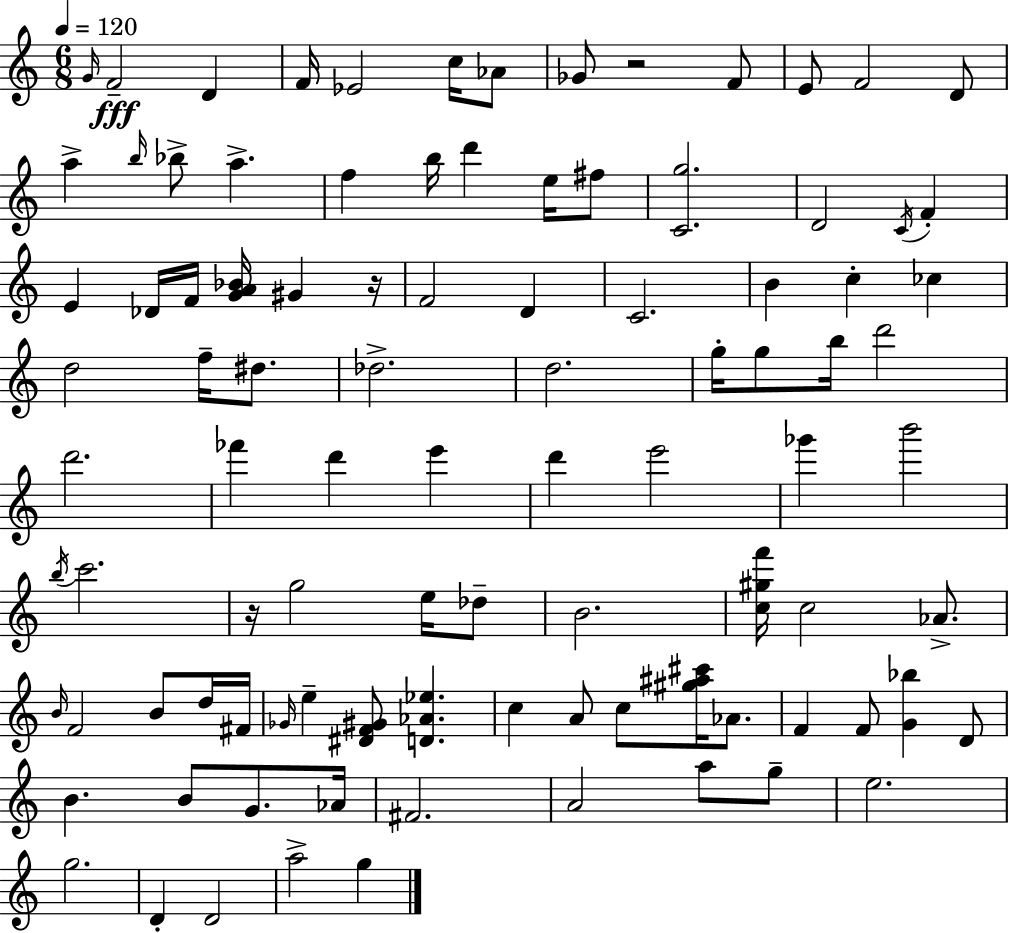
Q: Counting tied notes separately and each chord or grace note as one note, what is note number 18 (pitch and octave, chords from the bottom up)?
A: B5